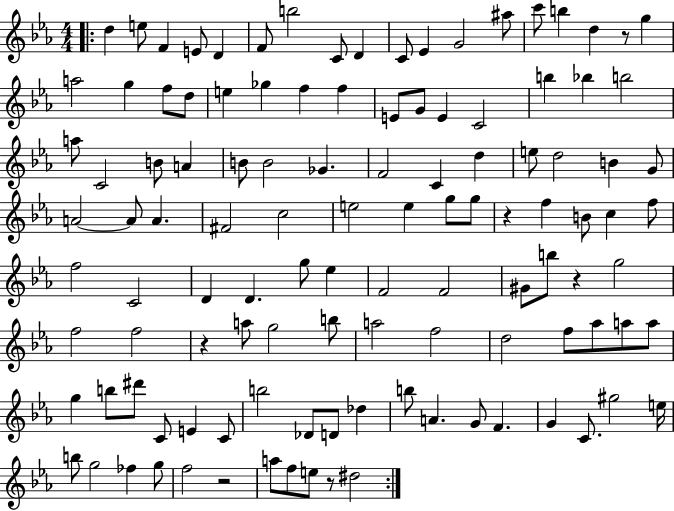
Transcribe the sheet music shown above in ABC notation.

X:1
T:
M:4/4
L:1/8
K:Eb
|: d2 =e F2 =E D2 | F =b4 C D2 | C E2 G4 ^a | c' =b2 d2 z g2 |
=a4 g2 f d | =e2 _g2 f2 f2 | =E G =E2 C4 | =b2 _b2 =b4 |
=a C4 =B =A2 | =B =B4 _G3 | F4 C2 d2 | =e d4 =B2 G |
=A4- =A =A3 | ^F4 c4 | =e4 =e2 g g | z2 f2 =B c2 f |
f4 C4 | D2 D3 g e2 | F4 F4 | ^G =b z2 =g4 |
f4 f4 | z2 =a g4 =b | =a4 f4 | d4 f a =a =a |
g2 =b ^d' C =E2 C | =b4 _D =D _d2 | =b =A3 G F3 | G2 C3/2 ^g4 =e/2 |
=b g4 _f2 g | f4 z4 | =a f =e z ^d4 :|